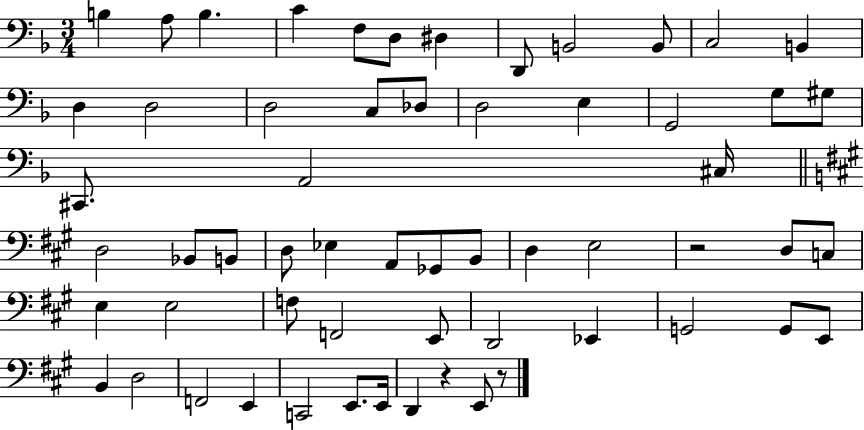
{
  \clef bass
  \numericTimeSignature
  \time 3/4
  \key f \major
  b4 a8 b4. | c'4 f8 d8 dis4 | d,8 b,2 b,8 | c2 b,4 | \break d4 d2 | d2 c8 des8 | d2 e4 | g,2 g8 gis8 | \break cis,8. a,2 cis16 | \bar "||" \break \key a \major d2 bes,8 b,8 | d8 ees4 a,8 ges,8 b,8 | d4 e2 | r2 d8 c8 | \break e4 e2 | f8 f,2 e,8 | d,2 ees,4 | g,2 g,8 e,8 | \break b,4 d2 | f,2 e,4 | c,2 e,8. e,16 | d,4 r4 e,8 r8 | \break \bar "|."
}